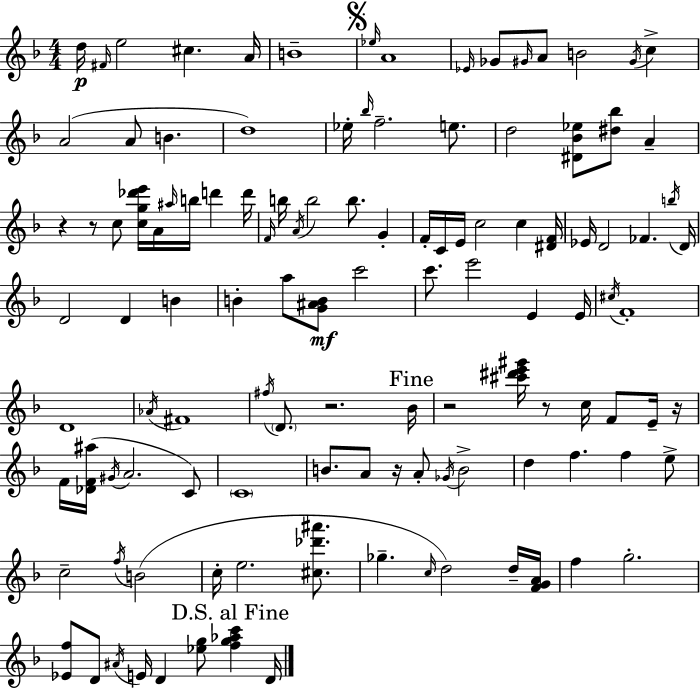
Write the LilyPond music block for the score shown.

{
  \clef treble
  \numericTimeSignature
  \time 4/4
  \key d \minor
  d''16\p \grace { fis'16 } e''2 cis''4. a'16 | b'1-- | \mark \markup { \musicglyph "scripts.segno" } \grace { ees''16 } a'1 | \grace { ees'16 } ges'8 \grace { gis'16 } a'8 b'2 \acciaccatura { gis'16 } c''4-> | \break a'2( a'8 b'4. | d''1) | ees''16-. \grace { bes''16 } f''2.-- e''8. | d''2 <dis' bes' ees''>8 <dis'' bes''>8 a'4-- | \break r4 r8 c''8 <c'' g'' des''' e'''>16 a'16 \grace { ais''16 } b''16 d'''4 d'''16 | \grace { f'16 } b''16 \acciaccatura { a'16 } b''2 b''8. g'4-. | f'16-. c'16 e'16 c''2 c''4 <dis' f'>16 | ees'16 d'2 fes'4. \acciaccatura { b''16 } d'16 | \break d'2 d'4 b'4 | b'4-. a''8 <g' ais' b'>8\mf c'''2 | c'''8. e'''2 e'4 e'16 | \acciaccatura { cis''16 } f'1-. | \break d'1 | \acciaccatura { aes'16 } fis'1 | \acciaccatura { fis''16 } \parenthesize d'8. r2. bes'16 | \once \override Score.RehearsalMark.break-visibility = #begin-of-line-invisible \once \override Score.RehearsalMark.self-alignment-X = #RIGHT \mark "Fine" r2 <cis''' dis''' e''' gis'''>16 r8 c''16 f'8 e'16-- r16 | \break f'16 <des' f' ais''>16( \acciaccatura { gis'16 } a'2. c'8) | \parenthesize c'1 | b'8. a'8 r16 a'8-. \acciaccatura { ges'16 } b'2-> | d''4 f''4. f''4 e''8-> | \break c''2-- \acciaccatura { f''16 } b'2( | c''16-. e''2. <cis'' des''' ais'''>8. | ges''4.-- \grace { c''16 }) d''2 d''16-- <f' g' a'>16 | f''4 g''2.-. | \break <ees' f''>8 d'8 \acciaccatura { ais'16 } e'16 d'4 <ees'' g''>8 <f'' g'' aes'' c'''>4 d'16 | \once \override Score.RehearsalMark.break-visibility = #begin-of-line-invisible \once \override Score.RehearsalMark.self-alignment-X = #RIGHT \mark "D.S. al Fine" \bar "|."
}